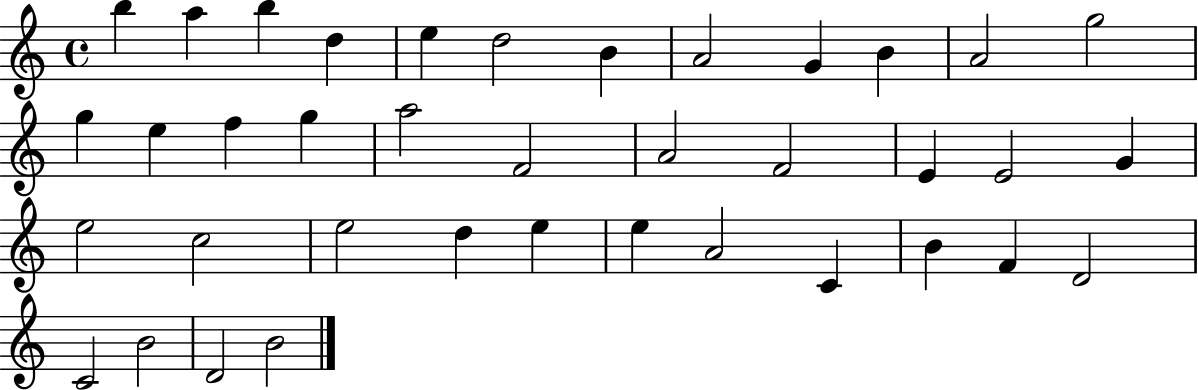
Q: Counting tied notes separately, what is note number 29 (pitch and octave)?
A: E5